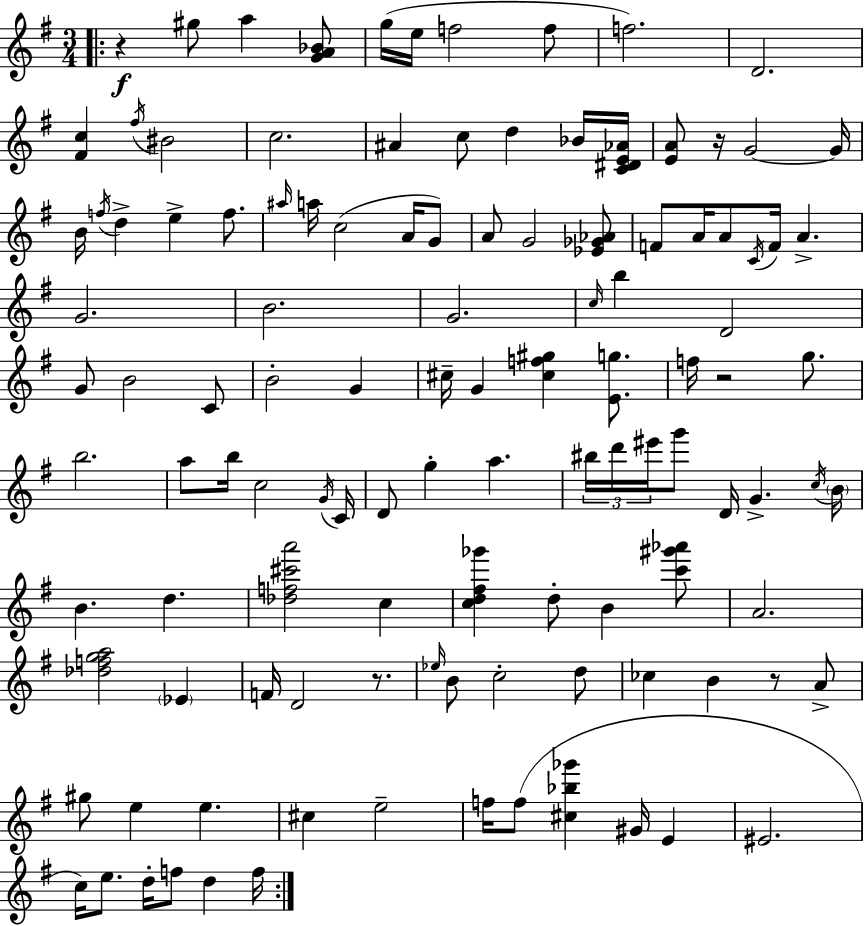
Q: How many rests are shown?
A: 5